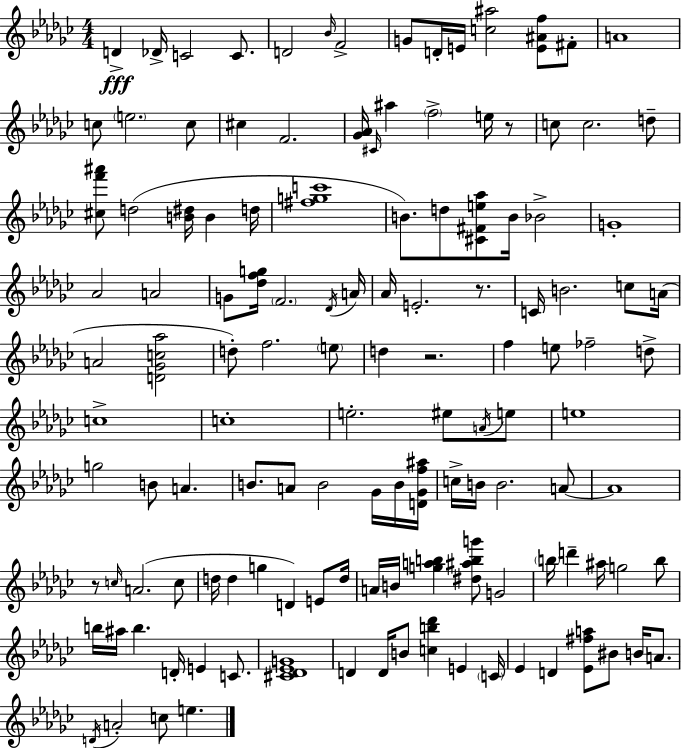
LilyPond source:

{
  \clef treble
  \numericTimeSignature
  \time 4/4
  \key ees \minor
  d'4->\fff des'16-> c'2 c'8. | d'2 \grace { bes'16 } f'2-> | g'8 d'16-. e'16 <c'' ais''>2 <e' ais' f''>8 fis'8-. | a'1 | \break c''8 \parenthesize e''2. c''8 | cis''4 f'2. | <ges' aes'>16 \grace { cis'16 } ais''4 \parenthesize f''2-> e''16 r8 | c''8 c''2. d''8-- | \break <cis'' f''' ais'''>8 d''2( <b' dis''>16 b'4 d''16 | <fis'' g'' c'''>1 | b'8.) d''8 <cis' fis' e'' aes''>8 b'16 bes'2-> | g'1-. | \break aes'2 a'2 | g'8 <des'' f'' g''>16 \parenthesize f'2. \acciaccatura { des'16 } a'16 | aes'16 e'2.-. r8. | c'16 b'2. c''8 a'16( | \break a'2 <d' ges' c'' aes''>2 | d''8-.) f''2. \parenthesize e''8 | d''4 r2. | f''4 e''8 fes''2-- d''8-> | \break c''1-> | c''1-. | e''2.-. eis''8 \acciaccatura { a'16 } e''8 | e''1 | \break g''2 b'8 a'4. | b'8. a'8 b'2 ges'16 b'16 <d' ges' f'' ais''>16 | c''16-> b'16 b'2. a'8~ | a'1 | \break r8 \grace { c''16 } a'2.( c''8 | d''16 d''4 g''4 d'4) e'8 d''16 | a'16 b'16 <g'' a'' b''>4 <dis'' ais'' b'' g'''>8 g'2 | \parenthesize b''16 d'''4-- ais''16 g''2 b''8 | \break b''16 ais''16 b''4. d'16-. e'4 c'8. | <cis' des' ees' g'>1 | d'4 d'16 b'8 <c'' b'' des'''>4 e'4 \parenthesize c'16 | ees'4 d'4 <ees' fis'' a''>8 bis'8 b'16 a'8. | \break \acciaccatura { d'16 } a'2-. c''8 e''4. | \bar "|."
}